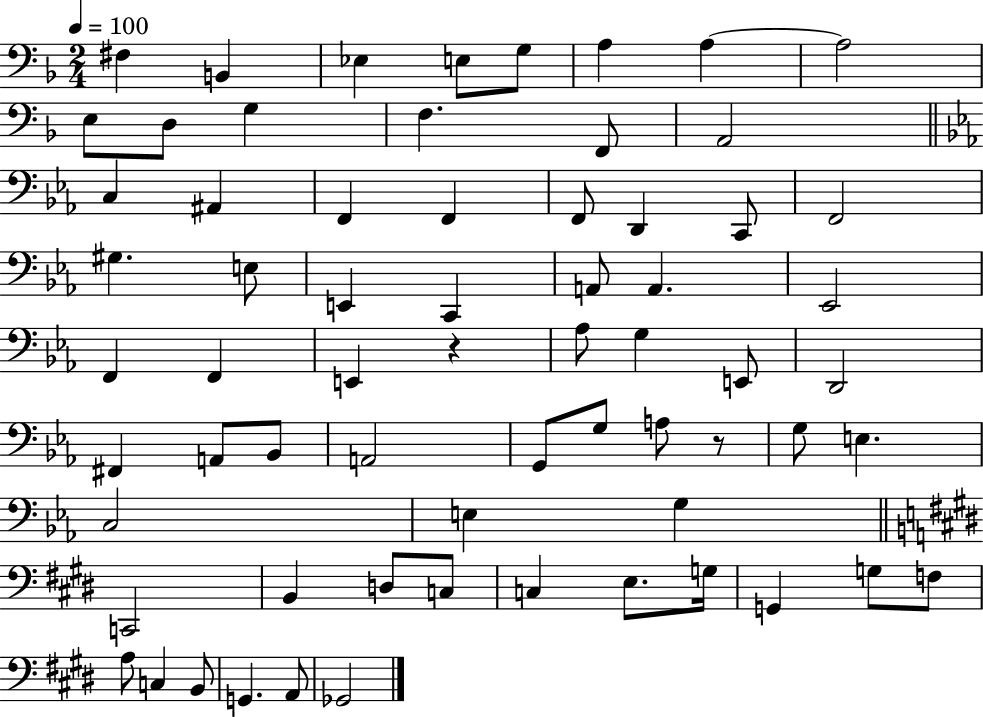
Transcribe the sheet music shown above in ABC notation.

X:1
T:
M:2/4
L:1/8
Q:1/4=100
K:F clef=bass
^F,2 =B,,2 | _E,2 =E, G, | A,2 A,2- | A,4 |
E, D, G,2 | F,3 F,, | A,,4 ||
K:Cm clef=bass
C,2 ^A,,2 | F,,2 F,,2 | F,, D,,2 C,, | F,,4 |
^G,3 =E, | =E,,2 C,,2 | =A,, =A,,3 | E,,4 |
F,,2 F,,2 | =E,,2 z2 | A, G,2 =E,, | D,,4 |
^F,,2 =A,, B,, | =A,,4 | G,, G, =A, z | G, =E,3 |
C,4 | =E,2 G,2 ||
K:E clef=bass
=C,,4 | B,,2 =D, =C, | =C,2 E,3/2 =G,/2 | =G,,2 =G, =F, |
A, =C,2 B,, | =G,,3 A,, | _G,,4 |]